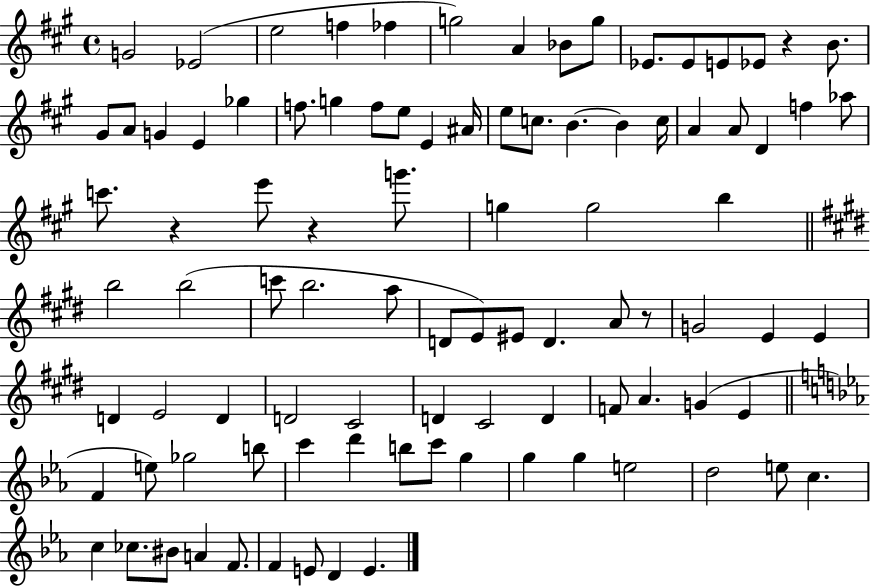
G4/h Eb4/h E5/h F5/q Fb5/q G5/h A4/q Bb4/e G5/e Eb4/e. Eb4/e E4/e Eb4/e R/q B4/e. G#4/e A4/e G4/q E4/q Gb5/q F5/e. G5/q F5/e E5/e E4/q A#4/s E5/e C5/e. B4/q. B4/q C5/s A4/q A4/e D4/q F5/q Ab5/e C6/e. R/q E6/e R/q G6/e. G5/q G5/h B5/q B5/h B5/h C6/e B5/h. A5/e D4/e E4/e E#4/e D4/q. A4/e R/e G4/h E4/q E4/q D4/q E4/h D4/q D4/h C#4/h D4/q C#4/h D4/q F4/e A4/q. G4/q E4/q F4/q E5/e Gb5/h B5/e C6/q D6/q B5/e C6/e G5/q G5/q G5/q E5/h D5/h E5/e C5/q. C5/q Cb5/e. B#4/e A4/q F4/e. F4/q E4/e D4/q E4/q.